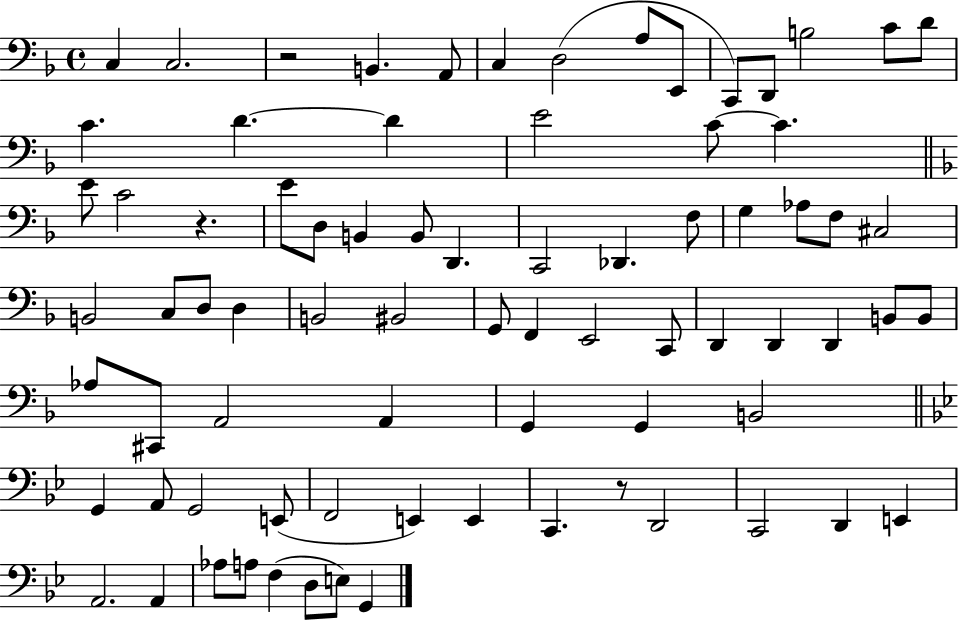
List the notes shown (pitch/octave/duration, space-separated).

C3/q C3/h. R/h B2/q. A2/e C3/q D3/h A3/e E2/e C2/e D2/e B3/h C4/e D4/e C4/q. D4/q. D4/q E4/h C4/e C4/q. E4/e C4/h R/q. E4/e D3/e B2/q B2/e D2/q. C2/h Db2/q. F3/e G3/q Ab3/e F3/e C#3/h B2/h C3/e D3/e D3/q B2/h B#2/h G2/e F2/q E2/h C2/e D2/q D2/q D2/q B2/e B2/e Ab3/e C#2/e A2/h A2/q G2/q G2/q B2/h G2/q A2/e G2/h E2/e F2/h E2/q E2/q C2/q. R/e D2/h C2/h D2/q E2/q A2/h. A2/q Ab3/e A3/e F3/q D3/e E3/e G2/q